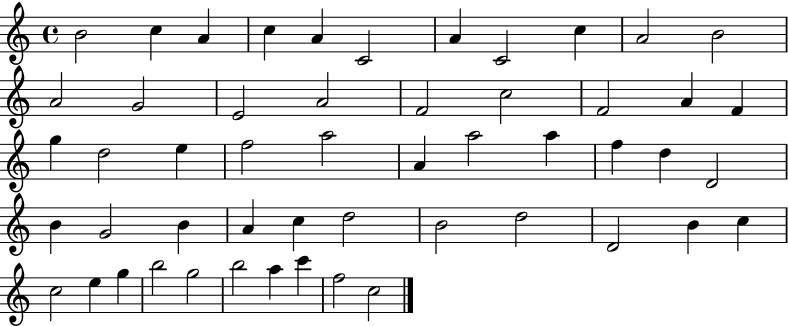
B4/h C5/q A4/q C5/q A4/q C4/h A4/q C4/h C5/q A4/h B4/h A4/h G4/h E4/h A4/h F4/h C5/h F4/h A4/q F4/q G5/q D5/h E5/q F5/h A5/h A4/q A5/h A5/q F5/q D5/q D4/h B4/q G4/h B4/q A4/q C5/q D5/h B4/h D5/h D4/h B4/q C5/q C5/h E5/q G5/q B5/h G5/h B5/h A5/q C6/q F5/h C5/h